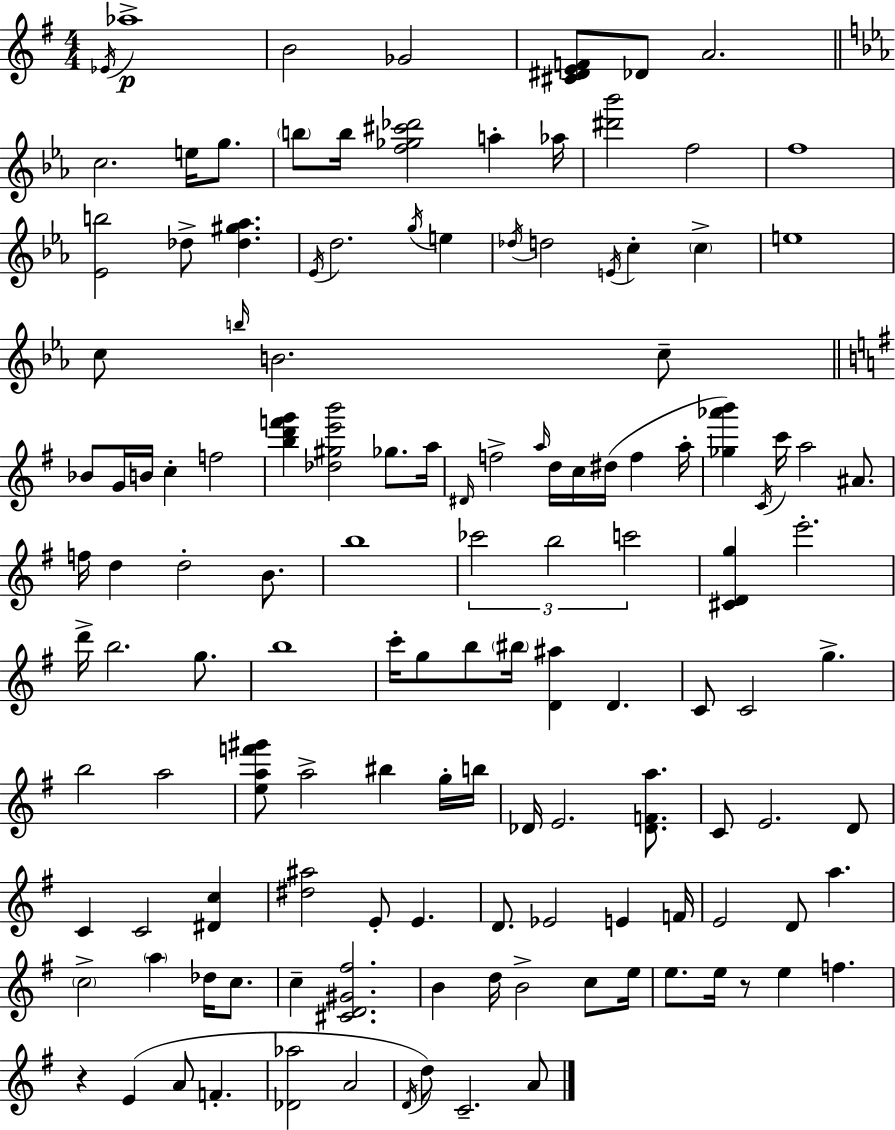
{
  \clef treble
  \numericTimeSignature
  \time 4/4
  \key e \minor
  \acciaccatura { ees'16 }\p aes''1-> | b'2 ges'2 | <cis' dis' e' f'>8 des'8 a'2. | \bar "||" \break \key ees \major c''2. e''16 g''8. | \parenthesize b''8 b''16 <f'' ges'' cis''' des'''>2 a''4-. aes''16 | <dis''' bes'''>2 f''2 | f''1 | \break <ees' b''>2 des''8-> <des'' gis'' aes''>4. | \acciaccatura { ees'16 } d''2. \acciaccatura { g''16 } e''4 | \acciaccatura { des''16 } d''2 \acciaccatura { e'16 } c''4-. \parenthesize c''4-> | e''1 | \break c''8 \grace { b''16 } b'2. c''8-- | \bar "||" \break \key e \minor bes'8 g'16 b'16 c''4-. f''2 | <b'' d''' f''' g'''>4 <des'' gis'' e''' b'''>2 ges''8. a''16 | \grace { dis'16 } f''2-> \grace { a''16 } d''16 c''16 dis''16( f''4 a''16-. | <ges'' aes''' b'''>4) \acciaccatura { c'16 } c'''16 a''2 ais'8. | \break f''16 d''4 d''2-. b'8. | b''1 | \tuplet 3/2 { ces'''2 b''2 c'''2 } | <cis' d' g''>4 e'''2.-. | \break d'''16-> b''2. g''8. | b''1 | c'''16-. g''8 b''8 \parenthesize bis''16 <d' ais''>4 d'4. | c'8 c'2 g''4.-> | \break b''2 a''2 | <e'' a'' f''' gis'''>8 a''2-> bis''4 g''16-. b''16 | des'16 e'2. <des' f' a''>8. | c'8 e'2. d'8 | \break c'4 c'2 <dis' c''>4 | <dis'' ais''>2 e'8-. e'4. | d'8. ees'2 e'4 f'16 | e'2 d'8 a''4. | \break \parenthesize c''2-> \parenthesize a''4 des''16 c''8. | c''4-- <cis' d' gis' fis''>2. | b'4 d''16 b'2-> c''8 e''16 | e''8. e''16 r8 e''4 f''4. | \break r4 e'4( a'8 f'4.-. | <des' aes''>2 a'2 | \acciaccatura { d'16 }) d''8 c'2.-- a'8 | \bar "|."
}